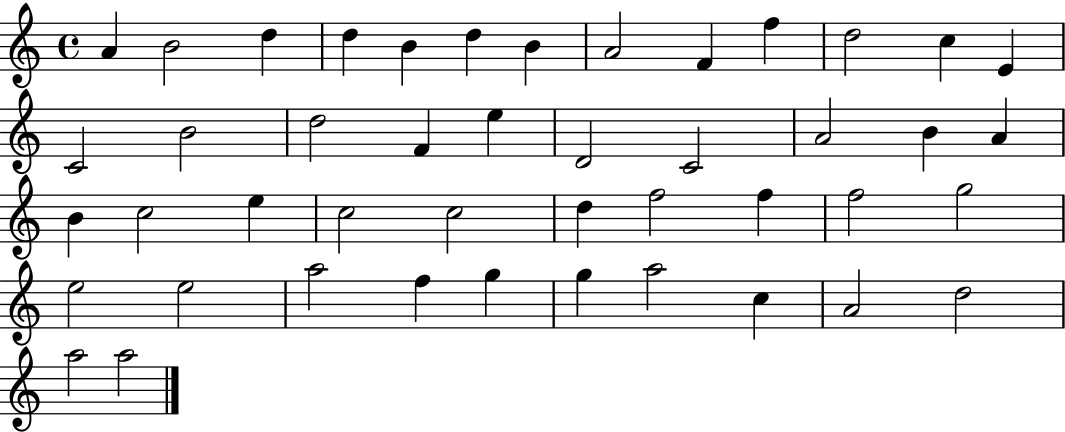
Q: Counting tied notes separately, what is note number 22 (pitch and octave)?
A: B4